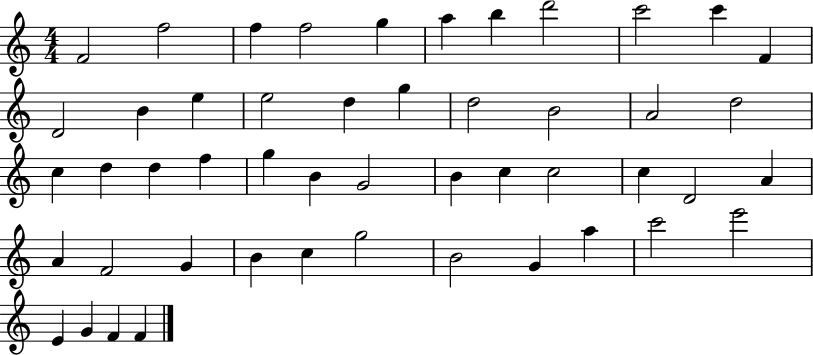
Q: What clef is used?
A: treble